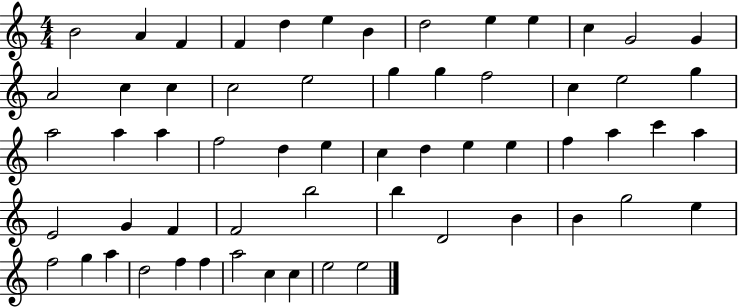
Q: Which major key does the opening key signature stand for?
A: C major